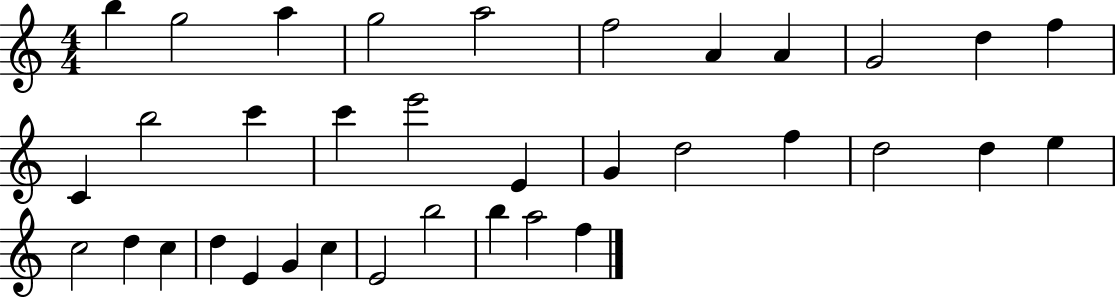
{
  \clef treble
  \numericTimeSignature
  \time 4/4
  \key c \major
  b''4 g''2 a''4 | g''2 a''2 | f''2 a'4 a'4 | g'2 d''4 f''4 | \break c'4 b''2 c'''4 | c'''4 e'''2 e'4 | g'4 d''2 f''4 | d''2 d''4 e''4 | \break c''2 d''4 c''4 | d''4 e'4 g'4 c''4 | e'2 b''2 | b''4 a''2 f''4 | \break \bar "|."
}